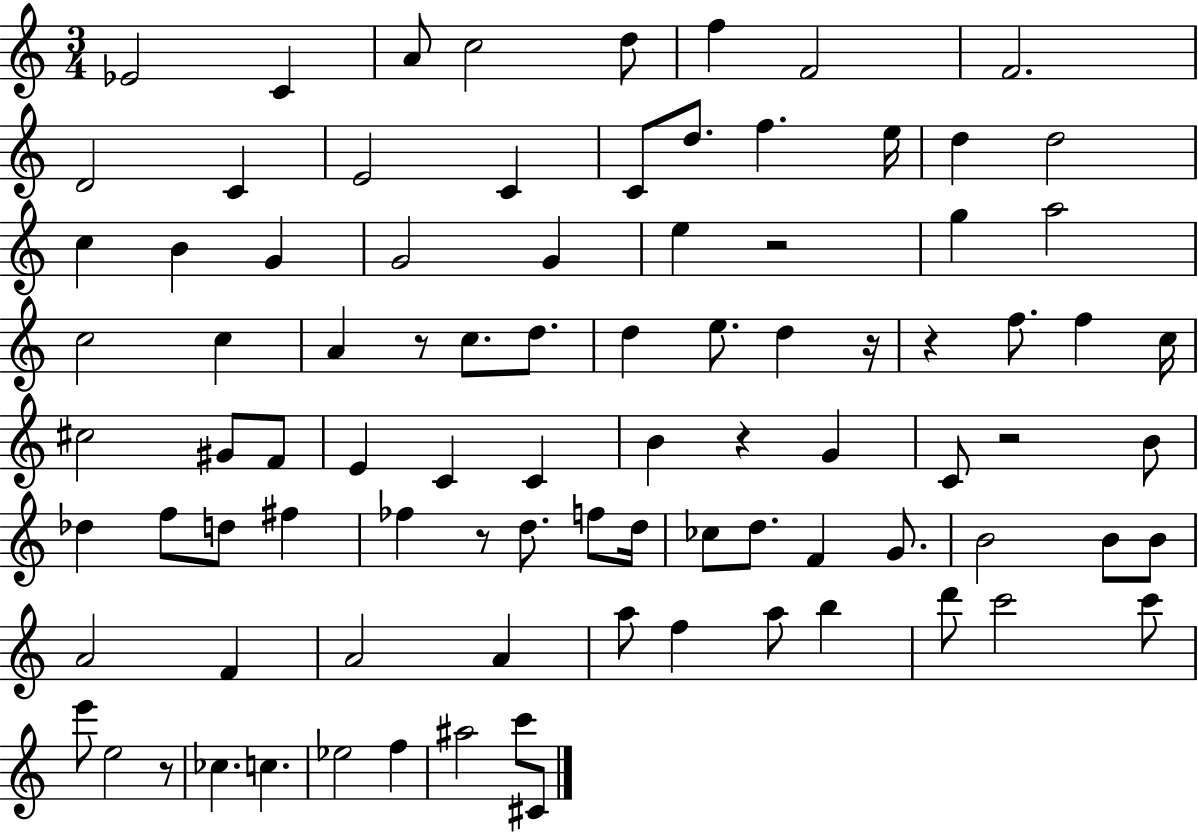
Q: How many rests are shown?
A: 8